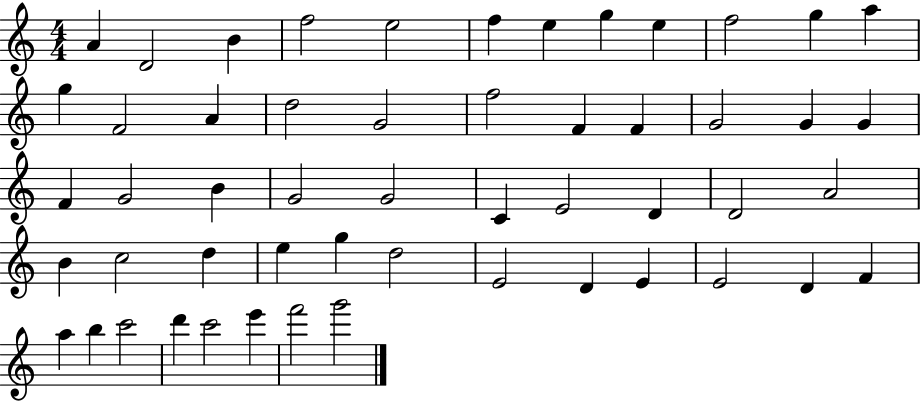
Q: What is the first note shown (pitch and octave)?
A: A4